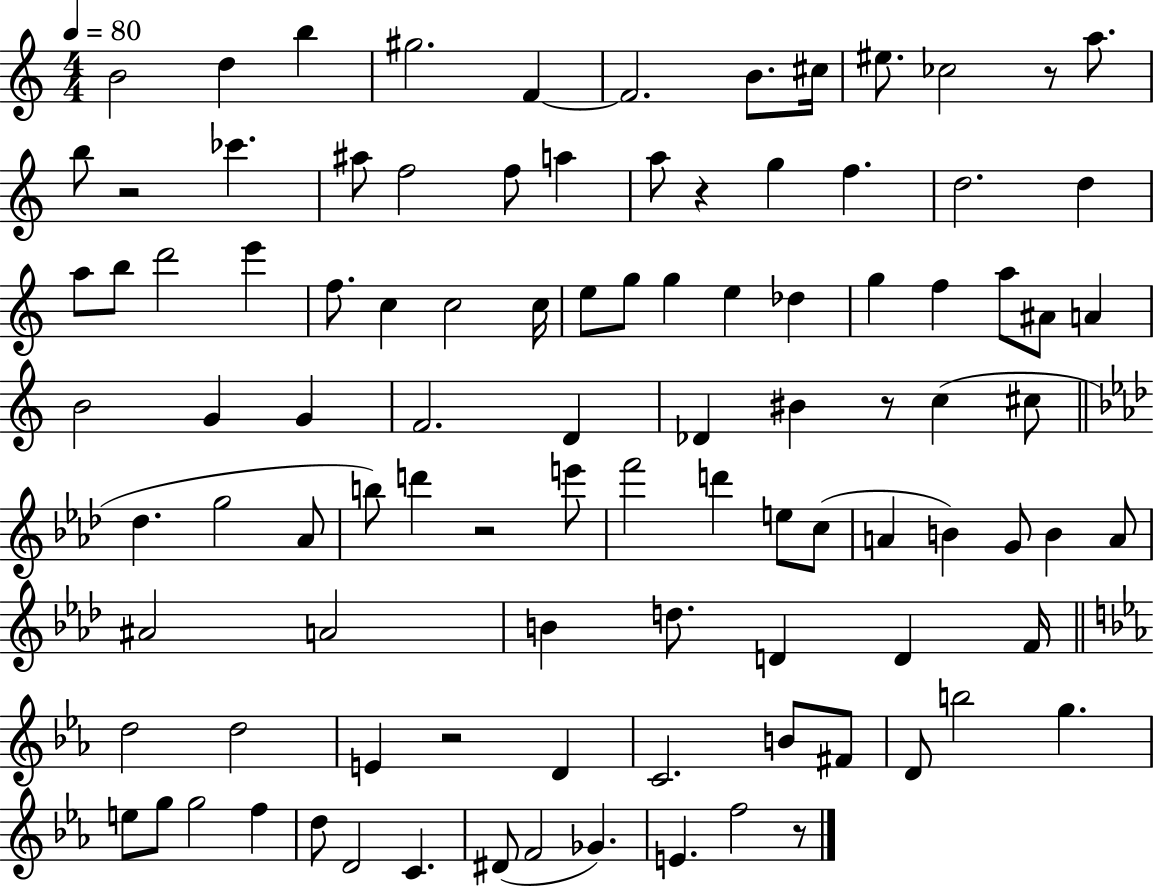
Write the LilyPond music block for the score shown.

{
  \clef treble
  \numericTimeSignature
  \time 4/4
  \key c \major
  \tempo 4 = 80
  b'2 d''4 b''4 | gis''2. f'4~ | f'2. b'8. cis''16 | eis''8. ces''2 r8 a''8. | \break b''8 r2 ces'''4. | ais''8 f''2 f''8 a''4 | a''8 r4 g''4 f''4. | d''2. d''4 | \break a''8 b''8 d'''2 e'''4 | f''8. c''4 c''2 c''16 | e''8 g''8 g''4 e''4 des''4 | g''4 f''4 a''8 ais'8 a'4 | \break b'2 g'4 g'4 | f'2. d'4 | des'4 bis'4 r8 c''4( cis''8 | \bar "||" \break \key aes \major des''4. g''2 aes'8 | b''8) d'''4 r2 e'''8 | f'''2 d'''4 e''8 c''8( | a'4 b'4) g'8 b'4 a'8 | \break ais'2 a'2 | b'4 d''8. d'4 d'4 f'16 | \bar "||" \break \key ees \major d''2 d''2 | e'4 r2 d'4 | c'2. b'8 fis'8 | d'8 b''2 g''4. | \break e''8 g''8 g''2 f''4 | d''8 d'2 c'4. | dis'8( f'2 ges'4.) | e'4. f''2 r8 | \break \bar "|."
}